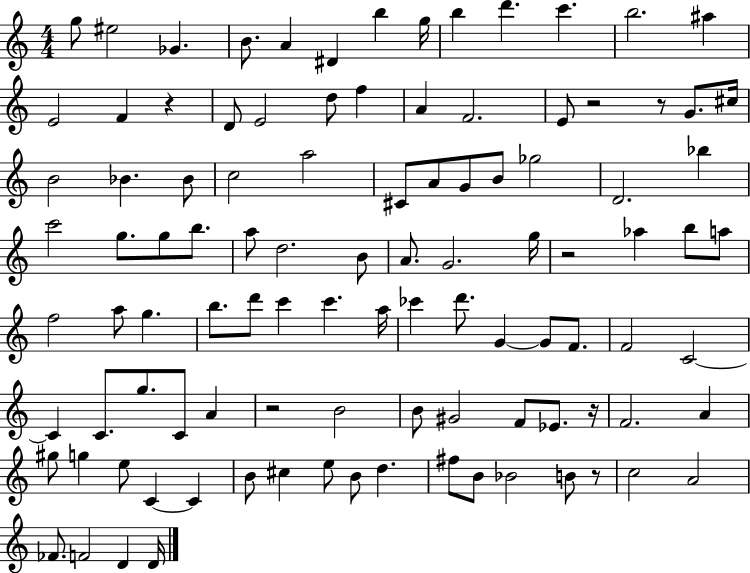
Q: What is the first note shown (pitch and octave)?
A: G5